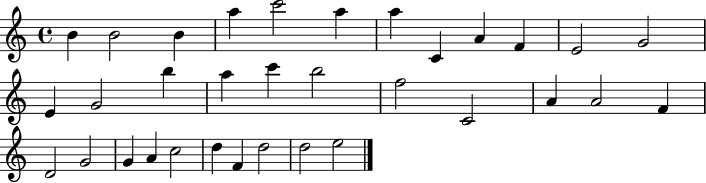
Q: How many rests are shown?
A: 0